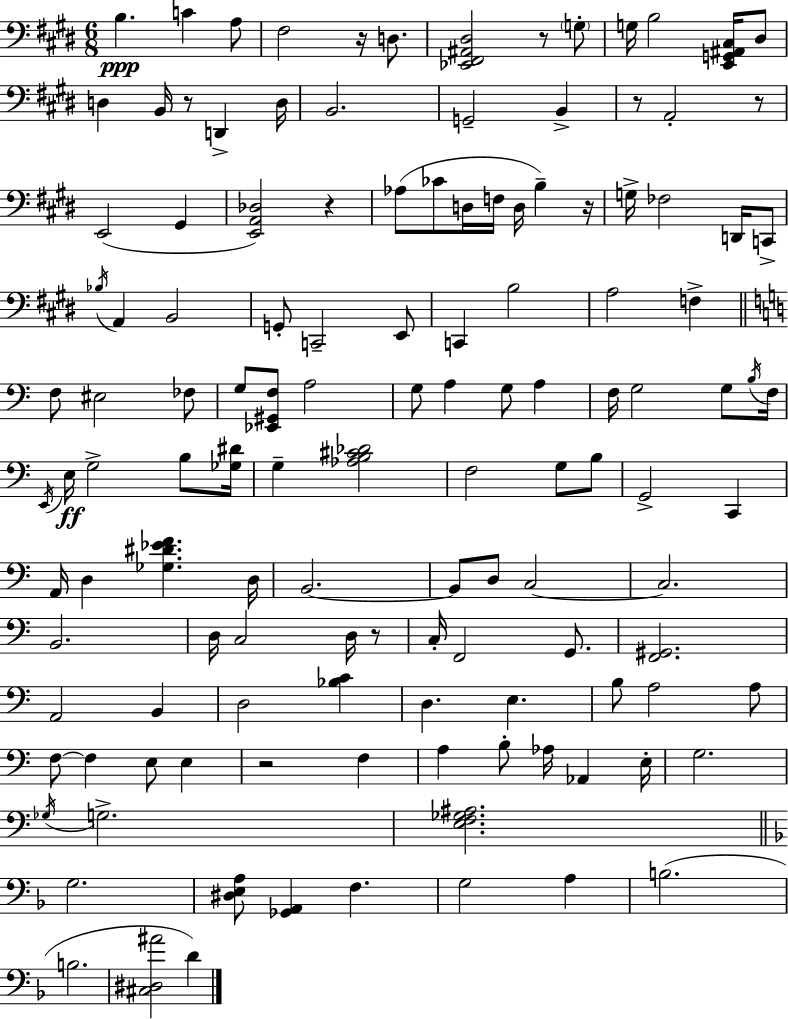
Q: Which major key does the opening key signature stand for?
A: E major